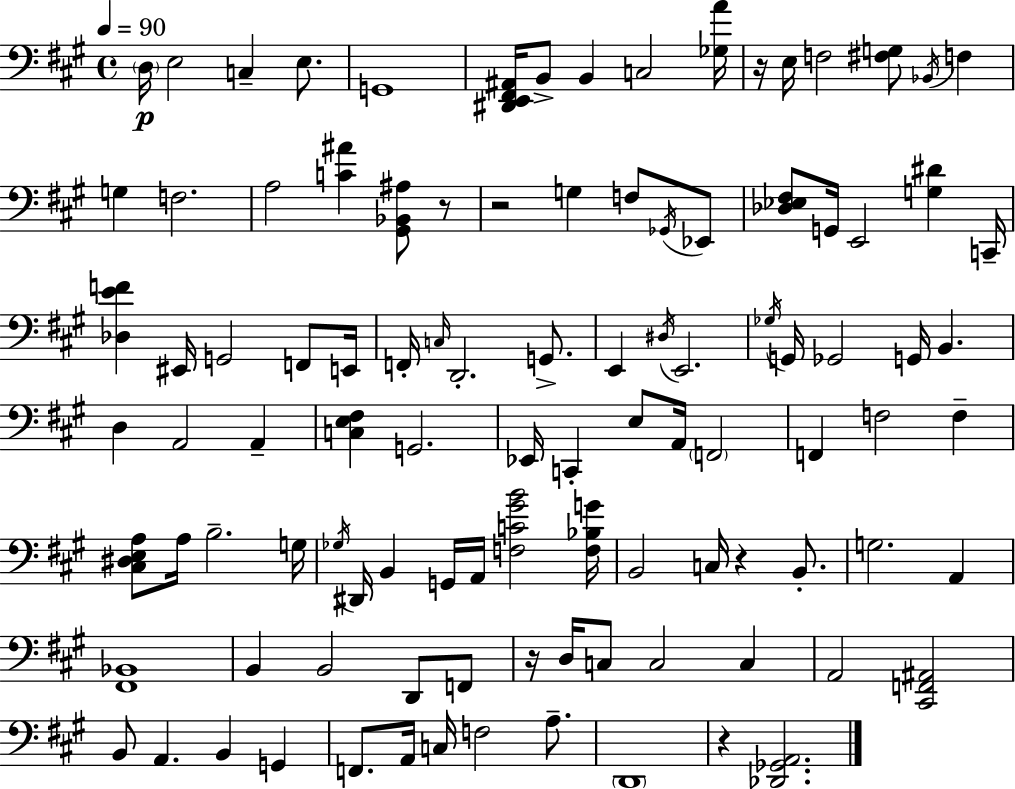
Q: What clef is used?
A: bass